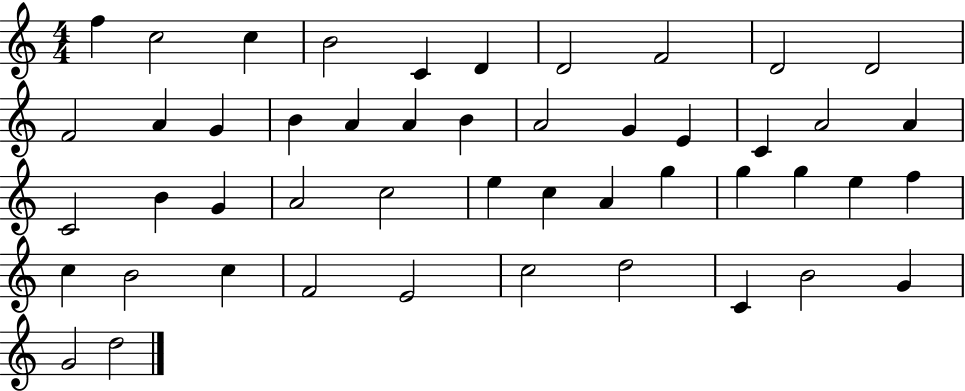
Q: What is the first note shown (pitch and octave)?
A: F5